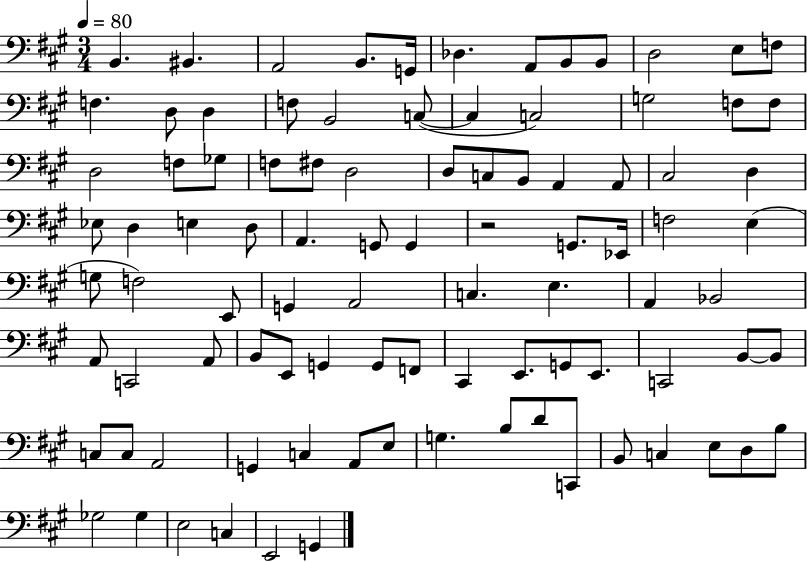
{
  \clef bass
  \numericTimeSignature
  \time 3/4
  \key a \major
  \tempo 4 = 80
  b,4. bis,4. | a,2 b,8. g,16 | des4. a,8 b,8 b,8 | d2 e8 f8 | \break f4. d8 d4 | f8 b,2 c8~( | c4 c2) | g2 f8 f8 | \break d2 f8 ges8 | f8 fis8 d2 | d8 c8 b,8 a,4 a,8 | cis2 d4 | \break ees8 d4 e4 d8 | a,4. g,8 g,4 | r2 g,8. ees,16 | f2 e4( | \break g8 f2) e,8 | g,4 a,2 | c4. e4. | a,4 bes,2 | \break a,8 c,2 a,8 | b,8 e,8 g,4 g,8 f,8 | cis,4 e,8. g,8 e,8. | c,2 b,8~ b,8 | \break c8 c8 a,2 | g,4 c4 a,8 e8 | g4. b8 d'8 c,8 | b,8 c4 e8 d8 b8 | \break ges2 ges4 | e2 c4 | e,2 g,4 | \bar "|."
}